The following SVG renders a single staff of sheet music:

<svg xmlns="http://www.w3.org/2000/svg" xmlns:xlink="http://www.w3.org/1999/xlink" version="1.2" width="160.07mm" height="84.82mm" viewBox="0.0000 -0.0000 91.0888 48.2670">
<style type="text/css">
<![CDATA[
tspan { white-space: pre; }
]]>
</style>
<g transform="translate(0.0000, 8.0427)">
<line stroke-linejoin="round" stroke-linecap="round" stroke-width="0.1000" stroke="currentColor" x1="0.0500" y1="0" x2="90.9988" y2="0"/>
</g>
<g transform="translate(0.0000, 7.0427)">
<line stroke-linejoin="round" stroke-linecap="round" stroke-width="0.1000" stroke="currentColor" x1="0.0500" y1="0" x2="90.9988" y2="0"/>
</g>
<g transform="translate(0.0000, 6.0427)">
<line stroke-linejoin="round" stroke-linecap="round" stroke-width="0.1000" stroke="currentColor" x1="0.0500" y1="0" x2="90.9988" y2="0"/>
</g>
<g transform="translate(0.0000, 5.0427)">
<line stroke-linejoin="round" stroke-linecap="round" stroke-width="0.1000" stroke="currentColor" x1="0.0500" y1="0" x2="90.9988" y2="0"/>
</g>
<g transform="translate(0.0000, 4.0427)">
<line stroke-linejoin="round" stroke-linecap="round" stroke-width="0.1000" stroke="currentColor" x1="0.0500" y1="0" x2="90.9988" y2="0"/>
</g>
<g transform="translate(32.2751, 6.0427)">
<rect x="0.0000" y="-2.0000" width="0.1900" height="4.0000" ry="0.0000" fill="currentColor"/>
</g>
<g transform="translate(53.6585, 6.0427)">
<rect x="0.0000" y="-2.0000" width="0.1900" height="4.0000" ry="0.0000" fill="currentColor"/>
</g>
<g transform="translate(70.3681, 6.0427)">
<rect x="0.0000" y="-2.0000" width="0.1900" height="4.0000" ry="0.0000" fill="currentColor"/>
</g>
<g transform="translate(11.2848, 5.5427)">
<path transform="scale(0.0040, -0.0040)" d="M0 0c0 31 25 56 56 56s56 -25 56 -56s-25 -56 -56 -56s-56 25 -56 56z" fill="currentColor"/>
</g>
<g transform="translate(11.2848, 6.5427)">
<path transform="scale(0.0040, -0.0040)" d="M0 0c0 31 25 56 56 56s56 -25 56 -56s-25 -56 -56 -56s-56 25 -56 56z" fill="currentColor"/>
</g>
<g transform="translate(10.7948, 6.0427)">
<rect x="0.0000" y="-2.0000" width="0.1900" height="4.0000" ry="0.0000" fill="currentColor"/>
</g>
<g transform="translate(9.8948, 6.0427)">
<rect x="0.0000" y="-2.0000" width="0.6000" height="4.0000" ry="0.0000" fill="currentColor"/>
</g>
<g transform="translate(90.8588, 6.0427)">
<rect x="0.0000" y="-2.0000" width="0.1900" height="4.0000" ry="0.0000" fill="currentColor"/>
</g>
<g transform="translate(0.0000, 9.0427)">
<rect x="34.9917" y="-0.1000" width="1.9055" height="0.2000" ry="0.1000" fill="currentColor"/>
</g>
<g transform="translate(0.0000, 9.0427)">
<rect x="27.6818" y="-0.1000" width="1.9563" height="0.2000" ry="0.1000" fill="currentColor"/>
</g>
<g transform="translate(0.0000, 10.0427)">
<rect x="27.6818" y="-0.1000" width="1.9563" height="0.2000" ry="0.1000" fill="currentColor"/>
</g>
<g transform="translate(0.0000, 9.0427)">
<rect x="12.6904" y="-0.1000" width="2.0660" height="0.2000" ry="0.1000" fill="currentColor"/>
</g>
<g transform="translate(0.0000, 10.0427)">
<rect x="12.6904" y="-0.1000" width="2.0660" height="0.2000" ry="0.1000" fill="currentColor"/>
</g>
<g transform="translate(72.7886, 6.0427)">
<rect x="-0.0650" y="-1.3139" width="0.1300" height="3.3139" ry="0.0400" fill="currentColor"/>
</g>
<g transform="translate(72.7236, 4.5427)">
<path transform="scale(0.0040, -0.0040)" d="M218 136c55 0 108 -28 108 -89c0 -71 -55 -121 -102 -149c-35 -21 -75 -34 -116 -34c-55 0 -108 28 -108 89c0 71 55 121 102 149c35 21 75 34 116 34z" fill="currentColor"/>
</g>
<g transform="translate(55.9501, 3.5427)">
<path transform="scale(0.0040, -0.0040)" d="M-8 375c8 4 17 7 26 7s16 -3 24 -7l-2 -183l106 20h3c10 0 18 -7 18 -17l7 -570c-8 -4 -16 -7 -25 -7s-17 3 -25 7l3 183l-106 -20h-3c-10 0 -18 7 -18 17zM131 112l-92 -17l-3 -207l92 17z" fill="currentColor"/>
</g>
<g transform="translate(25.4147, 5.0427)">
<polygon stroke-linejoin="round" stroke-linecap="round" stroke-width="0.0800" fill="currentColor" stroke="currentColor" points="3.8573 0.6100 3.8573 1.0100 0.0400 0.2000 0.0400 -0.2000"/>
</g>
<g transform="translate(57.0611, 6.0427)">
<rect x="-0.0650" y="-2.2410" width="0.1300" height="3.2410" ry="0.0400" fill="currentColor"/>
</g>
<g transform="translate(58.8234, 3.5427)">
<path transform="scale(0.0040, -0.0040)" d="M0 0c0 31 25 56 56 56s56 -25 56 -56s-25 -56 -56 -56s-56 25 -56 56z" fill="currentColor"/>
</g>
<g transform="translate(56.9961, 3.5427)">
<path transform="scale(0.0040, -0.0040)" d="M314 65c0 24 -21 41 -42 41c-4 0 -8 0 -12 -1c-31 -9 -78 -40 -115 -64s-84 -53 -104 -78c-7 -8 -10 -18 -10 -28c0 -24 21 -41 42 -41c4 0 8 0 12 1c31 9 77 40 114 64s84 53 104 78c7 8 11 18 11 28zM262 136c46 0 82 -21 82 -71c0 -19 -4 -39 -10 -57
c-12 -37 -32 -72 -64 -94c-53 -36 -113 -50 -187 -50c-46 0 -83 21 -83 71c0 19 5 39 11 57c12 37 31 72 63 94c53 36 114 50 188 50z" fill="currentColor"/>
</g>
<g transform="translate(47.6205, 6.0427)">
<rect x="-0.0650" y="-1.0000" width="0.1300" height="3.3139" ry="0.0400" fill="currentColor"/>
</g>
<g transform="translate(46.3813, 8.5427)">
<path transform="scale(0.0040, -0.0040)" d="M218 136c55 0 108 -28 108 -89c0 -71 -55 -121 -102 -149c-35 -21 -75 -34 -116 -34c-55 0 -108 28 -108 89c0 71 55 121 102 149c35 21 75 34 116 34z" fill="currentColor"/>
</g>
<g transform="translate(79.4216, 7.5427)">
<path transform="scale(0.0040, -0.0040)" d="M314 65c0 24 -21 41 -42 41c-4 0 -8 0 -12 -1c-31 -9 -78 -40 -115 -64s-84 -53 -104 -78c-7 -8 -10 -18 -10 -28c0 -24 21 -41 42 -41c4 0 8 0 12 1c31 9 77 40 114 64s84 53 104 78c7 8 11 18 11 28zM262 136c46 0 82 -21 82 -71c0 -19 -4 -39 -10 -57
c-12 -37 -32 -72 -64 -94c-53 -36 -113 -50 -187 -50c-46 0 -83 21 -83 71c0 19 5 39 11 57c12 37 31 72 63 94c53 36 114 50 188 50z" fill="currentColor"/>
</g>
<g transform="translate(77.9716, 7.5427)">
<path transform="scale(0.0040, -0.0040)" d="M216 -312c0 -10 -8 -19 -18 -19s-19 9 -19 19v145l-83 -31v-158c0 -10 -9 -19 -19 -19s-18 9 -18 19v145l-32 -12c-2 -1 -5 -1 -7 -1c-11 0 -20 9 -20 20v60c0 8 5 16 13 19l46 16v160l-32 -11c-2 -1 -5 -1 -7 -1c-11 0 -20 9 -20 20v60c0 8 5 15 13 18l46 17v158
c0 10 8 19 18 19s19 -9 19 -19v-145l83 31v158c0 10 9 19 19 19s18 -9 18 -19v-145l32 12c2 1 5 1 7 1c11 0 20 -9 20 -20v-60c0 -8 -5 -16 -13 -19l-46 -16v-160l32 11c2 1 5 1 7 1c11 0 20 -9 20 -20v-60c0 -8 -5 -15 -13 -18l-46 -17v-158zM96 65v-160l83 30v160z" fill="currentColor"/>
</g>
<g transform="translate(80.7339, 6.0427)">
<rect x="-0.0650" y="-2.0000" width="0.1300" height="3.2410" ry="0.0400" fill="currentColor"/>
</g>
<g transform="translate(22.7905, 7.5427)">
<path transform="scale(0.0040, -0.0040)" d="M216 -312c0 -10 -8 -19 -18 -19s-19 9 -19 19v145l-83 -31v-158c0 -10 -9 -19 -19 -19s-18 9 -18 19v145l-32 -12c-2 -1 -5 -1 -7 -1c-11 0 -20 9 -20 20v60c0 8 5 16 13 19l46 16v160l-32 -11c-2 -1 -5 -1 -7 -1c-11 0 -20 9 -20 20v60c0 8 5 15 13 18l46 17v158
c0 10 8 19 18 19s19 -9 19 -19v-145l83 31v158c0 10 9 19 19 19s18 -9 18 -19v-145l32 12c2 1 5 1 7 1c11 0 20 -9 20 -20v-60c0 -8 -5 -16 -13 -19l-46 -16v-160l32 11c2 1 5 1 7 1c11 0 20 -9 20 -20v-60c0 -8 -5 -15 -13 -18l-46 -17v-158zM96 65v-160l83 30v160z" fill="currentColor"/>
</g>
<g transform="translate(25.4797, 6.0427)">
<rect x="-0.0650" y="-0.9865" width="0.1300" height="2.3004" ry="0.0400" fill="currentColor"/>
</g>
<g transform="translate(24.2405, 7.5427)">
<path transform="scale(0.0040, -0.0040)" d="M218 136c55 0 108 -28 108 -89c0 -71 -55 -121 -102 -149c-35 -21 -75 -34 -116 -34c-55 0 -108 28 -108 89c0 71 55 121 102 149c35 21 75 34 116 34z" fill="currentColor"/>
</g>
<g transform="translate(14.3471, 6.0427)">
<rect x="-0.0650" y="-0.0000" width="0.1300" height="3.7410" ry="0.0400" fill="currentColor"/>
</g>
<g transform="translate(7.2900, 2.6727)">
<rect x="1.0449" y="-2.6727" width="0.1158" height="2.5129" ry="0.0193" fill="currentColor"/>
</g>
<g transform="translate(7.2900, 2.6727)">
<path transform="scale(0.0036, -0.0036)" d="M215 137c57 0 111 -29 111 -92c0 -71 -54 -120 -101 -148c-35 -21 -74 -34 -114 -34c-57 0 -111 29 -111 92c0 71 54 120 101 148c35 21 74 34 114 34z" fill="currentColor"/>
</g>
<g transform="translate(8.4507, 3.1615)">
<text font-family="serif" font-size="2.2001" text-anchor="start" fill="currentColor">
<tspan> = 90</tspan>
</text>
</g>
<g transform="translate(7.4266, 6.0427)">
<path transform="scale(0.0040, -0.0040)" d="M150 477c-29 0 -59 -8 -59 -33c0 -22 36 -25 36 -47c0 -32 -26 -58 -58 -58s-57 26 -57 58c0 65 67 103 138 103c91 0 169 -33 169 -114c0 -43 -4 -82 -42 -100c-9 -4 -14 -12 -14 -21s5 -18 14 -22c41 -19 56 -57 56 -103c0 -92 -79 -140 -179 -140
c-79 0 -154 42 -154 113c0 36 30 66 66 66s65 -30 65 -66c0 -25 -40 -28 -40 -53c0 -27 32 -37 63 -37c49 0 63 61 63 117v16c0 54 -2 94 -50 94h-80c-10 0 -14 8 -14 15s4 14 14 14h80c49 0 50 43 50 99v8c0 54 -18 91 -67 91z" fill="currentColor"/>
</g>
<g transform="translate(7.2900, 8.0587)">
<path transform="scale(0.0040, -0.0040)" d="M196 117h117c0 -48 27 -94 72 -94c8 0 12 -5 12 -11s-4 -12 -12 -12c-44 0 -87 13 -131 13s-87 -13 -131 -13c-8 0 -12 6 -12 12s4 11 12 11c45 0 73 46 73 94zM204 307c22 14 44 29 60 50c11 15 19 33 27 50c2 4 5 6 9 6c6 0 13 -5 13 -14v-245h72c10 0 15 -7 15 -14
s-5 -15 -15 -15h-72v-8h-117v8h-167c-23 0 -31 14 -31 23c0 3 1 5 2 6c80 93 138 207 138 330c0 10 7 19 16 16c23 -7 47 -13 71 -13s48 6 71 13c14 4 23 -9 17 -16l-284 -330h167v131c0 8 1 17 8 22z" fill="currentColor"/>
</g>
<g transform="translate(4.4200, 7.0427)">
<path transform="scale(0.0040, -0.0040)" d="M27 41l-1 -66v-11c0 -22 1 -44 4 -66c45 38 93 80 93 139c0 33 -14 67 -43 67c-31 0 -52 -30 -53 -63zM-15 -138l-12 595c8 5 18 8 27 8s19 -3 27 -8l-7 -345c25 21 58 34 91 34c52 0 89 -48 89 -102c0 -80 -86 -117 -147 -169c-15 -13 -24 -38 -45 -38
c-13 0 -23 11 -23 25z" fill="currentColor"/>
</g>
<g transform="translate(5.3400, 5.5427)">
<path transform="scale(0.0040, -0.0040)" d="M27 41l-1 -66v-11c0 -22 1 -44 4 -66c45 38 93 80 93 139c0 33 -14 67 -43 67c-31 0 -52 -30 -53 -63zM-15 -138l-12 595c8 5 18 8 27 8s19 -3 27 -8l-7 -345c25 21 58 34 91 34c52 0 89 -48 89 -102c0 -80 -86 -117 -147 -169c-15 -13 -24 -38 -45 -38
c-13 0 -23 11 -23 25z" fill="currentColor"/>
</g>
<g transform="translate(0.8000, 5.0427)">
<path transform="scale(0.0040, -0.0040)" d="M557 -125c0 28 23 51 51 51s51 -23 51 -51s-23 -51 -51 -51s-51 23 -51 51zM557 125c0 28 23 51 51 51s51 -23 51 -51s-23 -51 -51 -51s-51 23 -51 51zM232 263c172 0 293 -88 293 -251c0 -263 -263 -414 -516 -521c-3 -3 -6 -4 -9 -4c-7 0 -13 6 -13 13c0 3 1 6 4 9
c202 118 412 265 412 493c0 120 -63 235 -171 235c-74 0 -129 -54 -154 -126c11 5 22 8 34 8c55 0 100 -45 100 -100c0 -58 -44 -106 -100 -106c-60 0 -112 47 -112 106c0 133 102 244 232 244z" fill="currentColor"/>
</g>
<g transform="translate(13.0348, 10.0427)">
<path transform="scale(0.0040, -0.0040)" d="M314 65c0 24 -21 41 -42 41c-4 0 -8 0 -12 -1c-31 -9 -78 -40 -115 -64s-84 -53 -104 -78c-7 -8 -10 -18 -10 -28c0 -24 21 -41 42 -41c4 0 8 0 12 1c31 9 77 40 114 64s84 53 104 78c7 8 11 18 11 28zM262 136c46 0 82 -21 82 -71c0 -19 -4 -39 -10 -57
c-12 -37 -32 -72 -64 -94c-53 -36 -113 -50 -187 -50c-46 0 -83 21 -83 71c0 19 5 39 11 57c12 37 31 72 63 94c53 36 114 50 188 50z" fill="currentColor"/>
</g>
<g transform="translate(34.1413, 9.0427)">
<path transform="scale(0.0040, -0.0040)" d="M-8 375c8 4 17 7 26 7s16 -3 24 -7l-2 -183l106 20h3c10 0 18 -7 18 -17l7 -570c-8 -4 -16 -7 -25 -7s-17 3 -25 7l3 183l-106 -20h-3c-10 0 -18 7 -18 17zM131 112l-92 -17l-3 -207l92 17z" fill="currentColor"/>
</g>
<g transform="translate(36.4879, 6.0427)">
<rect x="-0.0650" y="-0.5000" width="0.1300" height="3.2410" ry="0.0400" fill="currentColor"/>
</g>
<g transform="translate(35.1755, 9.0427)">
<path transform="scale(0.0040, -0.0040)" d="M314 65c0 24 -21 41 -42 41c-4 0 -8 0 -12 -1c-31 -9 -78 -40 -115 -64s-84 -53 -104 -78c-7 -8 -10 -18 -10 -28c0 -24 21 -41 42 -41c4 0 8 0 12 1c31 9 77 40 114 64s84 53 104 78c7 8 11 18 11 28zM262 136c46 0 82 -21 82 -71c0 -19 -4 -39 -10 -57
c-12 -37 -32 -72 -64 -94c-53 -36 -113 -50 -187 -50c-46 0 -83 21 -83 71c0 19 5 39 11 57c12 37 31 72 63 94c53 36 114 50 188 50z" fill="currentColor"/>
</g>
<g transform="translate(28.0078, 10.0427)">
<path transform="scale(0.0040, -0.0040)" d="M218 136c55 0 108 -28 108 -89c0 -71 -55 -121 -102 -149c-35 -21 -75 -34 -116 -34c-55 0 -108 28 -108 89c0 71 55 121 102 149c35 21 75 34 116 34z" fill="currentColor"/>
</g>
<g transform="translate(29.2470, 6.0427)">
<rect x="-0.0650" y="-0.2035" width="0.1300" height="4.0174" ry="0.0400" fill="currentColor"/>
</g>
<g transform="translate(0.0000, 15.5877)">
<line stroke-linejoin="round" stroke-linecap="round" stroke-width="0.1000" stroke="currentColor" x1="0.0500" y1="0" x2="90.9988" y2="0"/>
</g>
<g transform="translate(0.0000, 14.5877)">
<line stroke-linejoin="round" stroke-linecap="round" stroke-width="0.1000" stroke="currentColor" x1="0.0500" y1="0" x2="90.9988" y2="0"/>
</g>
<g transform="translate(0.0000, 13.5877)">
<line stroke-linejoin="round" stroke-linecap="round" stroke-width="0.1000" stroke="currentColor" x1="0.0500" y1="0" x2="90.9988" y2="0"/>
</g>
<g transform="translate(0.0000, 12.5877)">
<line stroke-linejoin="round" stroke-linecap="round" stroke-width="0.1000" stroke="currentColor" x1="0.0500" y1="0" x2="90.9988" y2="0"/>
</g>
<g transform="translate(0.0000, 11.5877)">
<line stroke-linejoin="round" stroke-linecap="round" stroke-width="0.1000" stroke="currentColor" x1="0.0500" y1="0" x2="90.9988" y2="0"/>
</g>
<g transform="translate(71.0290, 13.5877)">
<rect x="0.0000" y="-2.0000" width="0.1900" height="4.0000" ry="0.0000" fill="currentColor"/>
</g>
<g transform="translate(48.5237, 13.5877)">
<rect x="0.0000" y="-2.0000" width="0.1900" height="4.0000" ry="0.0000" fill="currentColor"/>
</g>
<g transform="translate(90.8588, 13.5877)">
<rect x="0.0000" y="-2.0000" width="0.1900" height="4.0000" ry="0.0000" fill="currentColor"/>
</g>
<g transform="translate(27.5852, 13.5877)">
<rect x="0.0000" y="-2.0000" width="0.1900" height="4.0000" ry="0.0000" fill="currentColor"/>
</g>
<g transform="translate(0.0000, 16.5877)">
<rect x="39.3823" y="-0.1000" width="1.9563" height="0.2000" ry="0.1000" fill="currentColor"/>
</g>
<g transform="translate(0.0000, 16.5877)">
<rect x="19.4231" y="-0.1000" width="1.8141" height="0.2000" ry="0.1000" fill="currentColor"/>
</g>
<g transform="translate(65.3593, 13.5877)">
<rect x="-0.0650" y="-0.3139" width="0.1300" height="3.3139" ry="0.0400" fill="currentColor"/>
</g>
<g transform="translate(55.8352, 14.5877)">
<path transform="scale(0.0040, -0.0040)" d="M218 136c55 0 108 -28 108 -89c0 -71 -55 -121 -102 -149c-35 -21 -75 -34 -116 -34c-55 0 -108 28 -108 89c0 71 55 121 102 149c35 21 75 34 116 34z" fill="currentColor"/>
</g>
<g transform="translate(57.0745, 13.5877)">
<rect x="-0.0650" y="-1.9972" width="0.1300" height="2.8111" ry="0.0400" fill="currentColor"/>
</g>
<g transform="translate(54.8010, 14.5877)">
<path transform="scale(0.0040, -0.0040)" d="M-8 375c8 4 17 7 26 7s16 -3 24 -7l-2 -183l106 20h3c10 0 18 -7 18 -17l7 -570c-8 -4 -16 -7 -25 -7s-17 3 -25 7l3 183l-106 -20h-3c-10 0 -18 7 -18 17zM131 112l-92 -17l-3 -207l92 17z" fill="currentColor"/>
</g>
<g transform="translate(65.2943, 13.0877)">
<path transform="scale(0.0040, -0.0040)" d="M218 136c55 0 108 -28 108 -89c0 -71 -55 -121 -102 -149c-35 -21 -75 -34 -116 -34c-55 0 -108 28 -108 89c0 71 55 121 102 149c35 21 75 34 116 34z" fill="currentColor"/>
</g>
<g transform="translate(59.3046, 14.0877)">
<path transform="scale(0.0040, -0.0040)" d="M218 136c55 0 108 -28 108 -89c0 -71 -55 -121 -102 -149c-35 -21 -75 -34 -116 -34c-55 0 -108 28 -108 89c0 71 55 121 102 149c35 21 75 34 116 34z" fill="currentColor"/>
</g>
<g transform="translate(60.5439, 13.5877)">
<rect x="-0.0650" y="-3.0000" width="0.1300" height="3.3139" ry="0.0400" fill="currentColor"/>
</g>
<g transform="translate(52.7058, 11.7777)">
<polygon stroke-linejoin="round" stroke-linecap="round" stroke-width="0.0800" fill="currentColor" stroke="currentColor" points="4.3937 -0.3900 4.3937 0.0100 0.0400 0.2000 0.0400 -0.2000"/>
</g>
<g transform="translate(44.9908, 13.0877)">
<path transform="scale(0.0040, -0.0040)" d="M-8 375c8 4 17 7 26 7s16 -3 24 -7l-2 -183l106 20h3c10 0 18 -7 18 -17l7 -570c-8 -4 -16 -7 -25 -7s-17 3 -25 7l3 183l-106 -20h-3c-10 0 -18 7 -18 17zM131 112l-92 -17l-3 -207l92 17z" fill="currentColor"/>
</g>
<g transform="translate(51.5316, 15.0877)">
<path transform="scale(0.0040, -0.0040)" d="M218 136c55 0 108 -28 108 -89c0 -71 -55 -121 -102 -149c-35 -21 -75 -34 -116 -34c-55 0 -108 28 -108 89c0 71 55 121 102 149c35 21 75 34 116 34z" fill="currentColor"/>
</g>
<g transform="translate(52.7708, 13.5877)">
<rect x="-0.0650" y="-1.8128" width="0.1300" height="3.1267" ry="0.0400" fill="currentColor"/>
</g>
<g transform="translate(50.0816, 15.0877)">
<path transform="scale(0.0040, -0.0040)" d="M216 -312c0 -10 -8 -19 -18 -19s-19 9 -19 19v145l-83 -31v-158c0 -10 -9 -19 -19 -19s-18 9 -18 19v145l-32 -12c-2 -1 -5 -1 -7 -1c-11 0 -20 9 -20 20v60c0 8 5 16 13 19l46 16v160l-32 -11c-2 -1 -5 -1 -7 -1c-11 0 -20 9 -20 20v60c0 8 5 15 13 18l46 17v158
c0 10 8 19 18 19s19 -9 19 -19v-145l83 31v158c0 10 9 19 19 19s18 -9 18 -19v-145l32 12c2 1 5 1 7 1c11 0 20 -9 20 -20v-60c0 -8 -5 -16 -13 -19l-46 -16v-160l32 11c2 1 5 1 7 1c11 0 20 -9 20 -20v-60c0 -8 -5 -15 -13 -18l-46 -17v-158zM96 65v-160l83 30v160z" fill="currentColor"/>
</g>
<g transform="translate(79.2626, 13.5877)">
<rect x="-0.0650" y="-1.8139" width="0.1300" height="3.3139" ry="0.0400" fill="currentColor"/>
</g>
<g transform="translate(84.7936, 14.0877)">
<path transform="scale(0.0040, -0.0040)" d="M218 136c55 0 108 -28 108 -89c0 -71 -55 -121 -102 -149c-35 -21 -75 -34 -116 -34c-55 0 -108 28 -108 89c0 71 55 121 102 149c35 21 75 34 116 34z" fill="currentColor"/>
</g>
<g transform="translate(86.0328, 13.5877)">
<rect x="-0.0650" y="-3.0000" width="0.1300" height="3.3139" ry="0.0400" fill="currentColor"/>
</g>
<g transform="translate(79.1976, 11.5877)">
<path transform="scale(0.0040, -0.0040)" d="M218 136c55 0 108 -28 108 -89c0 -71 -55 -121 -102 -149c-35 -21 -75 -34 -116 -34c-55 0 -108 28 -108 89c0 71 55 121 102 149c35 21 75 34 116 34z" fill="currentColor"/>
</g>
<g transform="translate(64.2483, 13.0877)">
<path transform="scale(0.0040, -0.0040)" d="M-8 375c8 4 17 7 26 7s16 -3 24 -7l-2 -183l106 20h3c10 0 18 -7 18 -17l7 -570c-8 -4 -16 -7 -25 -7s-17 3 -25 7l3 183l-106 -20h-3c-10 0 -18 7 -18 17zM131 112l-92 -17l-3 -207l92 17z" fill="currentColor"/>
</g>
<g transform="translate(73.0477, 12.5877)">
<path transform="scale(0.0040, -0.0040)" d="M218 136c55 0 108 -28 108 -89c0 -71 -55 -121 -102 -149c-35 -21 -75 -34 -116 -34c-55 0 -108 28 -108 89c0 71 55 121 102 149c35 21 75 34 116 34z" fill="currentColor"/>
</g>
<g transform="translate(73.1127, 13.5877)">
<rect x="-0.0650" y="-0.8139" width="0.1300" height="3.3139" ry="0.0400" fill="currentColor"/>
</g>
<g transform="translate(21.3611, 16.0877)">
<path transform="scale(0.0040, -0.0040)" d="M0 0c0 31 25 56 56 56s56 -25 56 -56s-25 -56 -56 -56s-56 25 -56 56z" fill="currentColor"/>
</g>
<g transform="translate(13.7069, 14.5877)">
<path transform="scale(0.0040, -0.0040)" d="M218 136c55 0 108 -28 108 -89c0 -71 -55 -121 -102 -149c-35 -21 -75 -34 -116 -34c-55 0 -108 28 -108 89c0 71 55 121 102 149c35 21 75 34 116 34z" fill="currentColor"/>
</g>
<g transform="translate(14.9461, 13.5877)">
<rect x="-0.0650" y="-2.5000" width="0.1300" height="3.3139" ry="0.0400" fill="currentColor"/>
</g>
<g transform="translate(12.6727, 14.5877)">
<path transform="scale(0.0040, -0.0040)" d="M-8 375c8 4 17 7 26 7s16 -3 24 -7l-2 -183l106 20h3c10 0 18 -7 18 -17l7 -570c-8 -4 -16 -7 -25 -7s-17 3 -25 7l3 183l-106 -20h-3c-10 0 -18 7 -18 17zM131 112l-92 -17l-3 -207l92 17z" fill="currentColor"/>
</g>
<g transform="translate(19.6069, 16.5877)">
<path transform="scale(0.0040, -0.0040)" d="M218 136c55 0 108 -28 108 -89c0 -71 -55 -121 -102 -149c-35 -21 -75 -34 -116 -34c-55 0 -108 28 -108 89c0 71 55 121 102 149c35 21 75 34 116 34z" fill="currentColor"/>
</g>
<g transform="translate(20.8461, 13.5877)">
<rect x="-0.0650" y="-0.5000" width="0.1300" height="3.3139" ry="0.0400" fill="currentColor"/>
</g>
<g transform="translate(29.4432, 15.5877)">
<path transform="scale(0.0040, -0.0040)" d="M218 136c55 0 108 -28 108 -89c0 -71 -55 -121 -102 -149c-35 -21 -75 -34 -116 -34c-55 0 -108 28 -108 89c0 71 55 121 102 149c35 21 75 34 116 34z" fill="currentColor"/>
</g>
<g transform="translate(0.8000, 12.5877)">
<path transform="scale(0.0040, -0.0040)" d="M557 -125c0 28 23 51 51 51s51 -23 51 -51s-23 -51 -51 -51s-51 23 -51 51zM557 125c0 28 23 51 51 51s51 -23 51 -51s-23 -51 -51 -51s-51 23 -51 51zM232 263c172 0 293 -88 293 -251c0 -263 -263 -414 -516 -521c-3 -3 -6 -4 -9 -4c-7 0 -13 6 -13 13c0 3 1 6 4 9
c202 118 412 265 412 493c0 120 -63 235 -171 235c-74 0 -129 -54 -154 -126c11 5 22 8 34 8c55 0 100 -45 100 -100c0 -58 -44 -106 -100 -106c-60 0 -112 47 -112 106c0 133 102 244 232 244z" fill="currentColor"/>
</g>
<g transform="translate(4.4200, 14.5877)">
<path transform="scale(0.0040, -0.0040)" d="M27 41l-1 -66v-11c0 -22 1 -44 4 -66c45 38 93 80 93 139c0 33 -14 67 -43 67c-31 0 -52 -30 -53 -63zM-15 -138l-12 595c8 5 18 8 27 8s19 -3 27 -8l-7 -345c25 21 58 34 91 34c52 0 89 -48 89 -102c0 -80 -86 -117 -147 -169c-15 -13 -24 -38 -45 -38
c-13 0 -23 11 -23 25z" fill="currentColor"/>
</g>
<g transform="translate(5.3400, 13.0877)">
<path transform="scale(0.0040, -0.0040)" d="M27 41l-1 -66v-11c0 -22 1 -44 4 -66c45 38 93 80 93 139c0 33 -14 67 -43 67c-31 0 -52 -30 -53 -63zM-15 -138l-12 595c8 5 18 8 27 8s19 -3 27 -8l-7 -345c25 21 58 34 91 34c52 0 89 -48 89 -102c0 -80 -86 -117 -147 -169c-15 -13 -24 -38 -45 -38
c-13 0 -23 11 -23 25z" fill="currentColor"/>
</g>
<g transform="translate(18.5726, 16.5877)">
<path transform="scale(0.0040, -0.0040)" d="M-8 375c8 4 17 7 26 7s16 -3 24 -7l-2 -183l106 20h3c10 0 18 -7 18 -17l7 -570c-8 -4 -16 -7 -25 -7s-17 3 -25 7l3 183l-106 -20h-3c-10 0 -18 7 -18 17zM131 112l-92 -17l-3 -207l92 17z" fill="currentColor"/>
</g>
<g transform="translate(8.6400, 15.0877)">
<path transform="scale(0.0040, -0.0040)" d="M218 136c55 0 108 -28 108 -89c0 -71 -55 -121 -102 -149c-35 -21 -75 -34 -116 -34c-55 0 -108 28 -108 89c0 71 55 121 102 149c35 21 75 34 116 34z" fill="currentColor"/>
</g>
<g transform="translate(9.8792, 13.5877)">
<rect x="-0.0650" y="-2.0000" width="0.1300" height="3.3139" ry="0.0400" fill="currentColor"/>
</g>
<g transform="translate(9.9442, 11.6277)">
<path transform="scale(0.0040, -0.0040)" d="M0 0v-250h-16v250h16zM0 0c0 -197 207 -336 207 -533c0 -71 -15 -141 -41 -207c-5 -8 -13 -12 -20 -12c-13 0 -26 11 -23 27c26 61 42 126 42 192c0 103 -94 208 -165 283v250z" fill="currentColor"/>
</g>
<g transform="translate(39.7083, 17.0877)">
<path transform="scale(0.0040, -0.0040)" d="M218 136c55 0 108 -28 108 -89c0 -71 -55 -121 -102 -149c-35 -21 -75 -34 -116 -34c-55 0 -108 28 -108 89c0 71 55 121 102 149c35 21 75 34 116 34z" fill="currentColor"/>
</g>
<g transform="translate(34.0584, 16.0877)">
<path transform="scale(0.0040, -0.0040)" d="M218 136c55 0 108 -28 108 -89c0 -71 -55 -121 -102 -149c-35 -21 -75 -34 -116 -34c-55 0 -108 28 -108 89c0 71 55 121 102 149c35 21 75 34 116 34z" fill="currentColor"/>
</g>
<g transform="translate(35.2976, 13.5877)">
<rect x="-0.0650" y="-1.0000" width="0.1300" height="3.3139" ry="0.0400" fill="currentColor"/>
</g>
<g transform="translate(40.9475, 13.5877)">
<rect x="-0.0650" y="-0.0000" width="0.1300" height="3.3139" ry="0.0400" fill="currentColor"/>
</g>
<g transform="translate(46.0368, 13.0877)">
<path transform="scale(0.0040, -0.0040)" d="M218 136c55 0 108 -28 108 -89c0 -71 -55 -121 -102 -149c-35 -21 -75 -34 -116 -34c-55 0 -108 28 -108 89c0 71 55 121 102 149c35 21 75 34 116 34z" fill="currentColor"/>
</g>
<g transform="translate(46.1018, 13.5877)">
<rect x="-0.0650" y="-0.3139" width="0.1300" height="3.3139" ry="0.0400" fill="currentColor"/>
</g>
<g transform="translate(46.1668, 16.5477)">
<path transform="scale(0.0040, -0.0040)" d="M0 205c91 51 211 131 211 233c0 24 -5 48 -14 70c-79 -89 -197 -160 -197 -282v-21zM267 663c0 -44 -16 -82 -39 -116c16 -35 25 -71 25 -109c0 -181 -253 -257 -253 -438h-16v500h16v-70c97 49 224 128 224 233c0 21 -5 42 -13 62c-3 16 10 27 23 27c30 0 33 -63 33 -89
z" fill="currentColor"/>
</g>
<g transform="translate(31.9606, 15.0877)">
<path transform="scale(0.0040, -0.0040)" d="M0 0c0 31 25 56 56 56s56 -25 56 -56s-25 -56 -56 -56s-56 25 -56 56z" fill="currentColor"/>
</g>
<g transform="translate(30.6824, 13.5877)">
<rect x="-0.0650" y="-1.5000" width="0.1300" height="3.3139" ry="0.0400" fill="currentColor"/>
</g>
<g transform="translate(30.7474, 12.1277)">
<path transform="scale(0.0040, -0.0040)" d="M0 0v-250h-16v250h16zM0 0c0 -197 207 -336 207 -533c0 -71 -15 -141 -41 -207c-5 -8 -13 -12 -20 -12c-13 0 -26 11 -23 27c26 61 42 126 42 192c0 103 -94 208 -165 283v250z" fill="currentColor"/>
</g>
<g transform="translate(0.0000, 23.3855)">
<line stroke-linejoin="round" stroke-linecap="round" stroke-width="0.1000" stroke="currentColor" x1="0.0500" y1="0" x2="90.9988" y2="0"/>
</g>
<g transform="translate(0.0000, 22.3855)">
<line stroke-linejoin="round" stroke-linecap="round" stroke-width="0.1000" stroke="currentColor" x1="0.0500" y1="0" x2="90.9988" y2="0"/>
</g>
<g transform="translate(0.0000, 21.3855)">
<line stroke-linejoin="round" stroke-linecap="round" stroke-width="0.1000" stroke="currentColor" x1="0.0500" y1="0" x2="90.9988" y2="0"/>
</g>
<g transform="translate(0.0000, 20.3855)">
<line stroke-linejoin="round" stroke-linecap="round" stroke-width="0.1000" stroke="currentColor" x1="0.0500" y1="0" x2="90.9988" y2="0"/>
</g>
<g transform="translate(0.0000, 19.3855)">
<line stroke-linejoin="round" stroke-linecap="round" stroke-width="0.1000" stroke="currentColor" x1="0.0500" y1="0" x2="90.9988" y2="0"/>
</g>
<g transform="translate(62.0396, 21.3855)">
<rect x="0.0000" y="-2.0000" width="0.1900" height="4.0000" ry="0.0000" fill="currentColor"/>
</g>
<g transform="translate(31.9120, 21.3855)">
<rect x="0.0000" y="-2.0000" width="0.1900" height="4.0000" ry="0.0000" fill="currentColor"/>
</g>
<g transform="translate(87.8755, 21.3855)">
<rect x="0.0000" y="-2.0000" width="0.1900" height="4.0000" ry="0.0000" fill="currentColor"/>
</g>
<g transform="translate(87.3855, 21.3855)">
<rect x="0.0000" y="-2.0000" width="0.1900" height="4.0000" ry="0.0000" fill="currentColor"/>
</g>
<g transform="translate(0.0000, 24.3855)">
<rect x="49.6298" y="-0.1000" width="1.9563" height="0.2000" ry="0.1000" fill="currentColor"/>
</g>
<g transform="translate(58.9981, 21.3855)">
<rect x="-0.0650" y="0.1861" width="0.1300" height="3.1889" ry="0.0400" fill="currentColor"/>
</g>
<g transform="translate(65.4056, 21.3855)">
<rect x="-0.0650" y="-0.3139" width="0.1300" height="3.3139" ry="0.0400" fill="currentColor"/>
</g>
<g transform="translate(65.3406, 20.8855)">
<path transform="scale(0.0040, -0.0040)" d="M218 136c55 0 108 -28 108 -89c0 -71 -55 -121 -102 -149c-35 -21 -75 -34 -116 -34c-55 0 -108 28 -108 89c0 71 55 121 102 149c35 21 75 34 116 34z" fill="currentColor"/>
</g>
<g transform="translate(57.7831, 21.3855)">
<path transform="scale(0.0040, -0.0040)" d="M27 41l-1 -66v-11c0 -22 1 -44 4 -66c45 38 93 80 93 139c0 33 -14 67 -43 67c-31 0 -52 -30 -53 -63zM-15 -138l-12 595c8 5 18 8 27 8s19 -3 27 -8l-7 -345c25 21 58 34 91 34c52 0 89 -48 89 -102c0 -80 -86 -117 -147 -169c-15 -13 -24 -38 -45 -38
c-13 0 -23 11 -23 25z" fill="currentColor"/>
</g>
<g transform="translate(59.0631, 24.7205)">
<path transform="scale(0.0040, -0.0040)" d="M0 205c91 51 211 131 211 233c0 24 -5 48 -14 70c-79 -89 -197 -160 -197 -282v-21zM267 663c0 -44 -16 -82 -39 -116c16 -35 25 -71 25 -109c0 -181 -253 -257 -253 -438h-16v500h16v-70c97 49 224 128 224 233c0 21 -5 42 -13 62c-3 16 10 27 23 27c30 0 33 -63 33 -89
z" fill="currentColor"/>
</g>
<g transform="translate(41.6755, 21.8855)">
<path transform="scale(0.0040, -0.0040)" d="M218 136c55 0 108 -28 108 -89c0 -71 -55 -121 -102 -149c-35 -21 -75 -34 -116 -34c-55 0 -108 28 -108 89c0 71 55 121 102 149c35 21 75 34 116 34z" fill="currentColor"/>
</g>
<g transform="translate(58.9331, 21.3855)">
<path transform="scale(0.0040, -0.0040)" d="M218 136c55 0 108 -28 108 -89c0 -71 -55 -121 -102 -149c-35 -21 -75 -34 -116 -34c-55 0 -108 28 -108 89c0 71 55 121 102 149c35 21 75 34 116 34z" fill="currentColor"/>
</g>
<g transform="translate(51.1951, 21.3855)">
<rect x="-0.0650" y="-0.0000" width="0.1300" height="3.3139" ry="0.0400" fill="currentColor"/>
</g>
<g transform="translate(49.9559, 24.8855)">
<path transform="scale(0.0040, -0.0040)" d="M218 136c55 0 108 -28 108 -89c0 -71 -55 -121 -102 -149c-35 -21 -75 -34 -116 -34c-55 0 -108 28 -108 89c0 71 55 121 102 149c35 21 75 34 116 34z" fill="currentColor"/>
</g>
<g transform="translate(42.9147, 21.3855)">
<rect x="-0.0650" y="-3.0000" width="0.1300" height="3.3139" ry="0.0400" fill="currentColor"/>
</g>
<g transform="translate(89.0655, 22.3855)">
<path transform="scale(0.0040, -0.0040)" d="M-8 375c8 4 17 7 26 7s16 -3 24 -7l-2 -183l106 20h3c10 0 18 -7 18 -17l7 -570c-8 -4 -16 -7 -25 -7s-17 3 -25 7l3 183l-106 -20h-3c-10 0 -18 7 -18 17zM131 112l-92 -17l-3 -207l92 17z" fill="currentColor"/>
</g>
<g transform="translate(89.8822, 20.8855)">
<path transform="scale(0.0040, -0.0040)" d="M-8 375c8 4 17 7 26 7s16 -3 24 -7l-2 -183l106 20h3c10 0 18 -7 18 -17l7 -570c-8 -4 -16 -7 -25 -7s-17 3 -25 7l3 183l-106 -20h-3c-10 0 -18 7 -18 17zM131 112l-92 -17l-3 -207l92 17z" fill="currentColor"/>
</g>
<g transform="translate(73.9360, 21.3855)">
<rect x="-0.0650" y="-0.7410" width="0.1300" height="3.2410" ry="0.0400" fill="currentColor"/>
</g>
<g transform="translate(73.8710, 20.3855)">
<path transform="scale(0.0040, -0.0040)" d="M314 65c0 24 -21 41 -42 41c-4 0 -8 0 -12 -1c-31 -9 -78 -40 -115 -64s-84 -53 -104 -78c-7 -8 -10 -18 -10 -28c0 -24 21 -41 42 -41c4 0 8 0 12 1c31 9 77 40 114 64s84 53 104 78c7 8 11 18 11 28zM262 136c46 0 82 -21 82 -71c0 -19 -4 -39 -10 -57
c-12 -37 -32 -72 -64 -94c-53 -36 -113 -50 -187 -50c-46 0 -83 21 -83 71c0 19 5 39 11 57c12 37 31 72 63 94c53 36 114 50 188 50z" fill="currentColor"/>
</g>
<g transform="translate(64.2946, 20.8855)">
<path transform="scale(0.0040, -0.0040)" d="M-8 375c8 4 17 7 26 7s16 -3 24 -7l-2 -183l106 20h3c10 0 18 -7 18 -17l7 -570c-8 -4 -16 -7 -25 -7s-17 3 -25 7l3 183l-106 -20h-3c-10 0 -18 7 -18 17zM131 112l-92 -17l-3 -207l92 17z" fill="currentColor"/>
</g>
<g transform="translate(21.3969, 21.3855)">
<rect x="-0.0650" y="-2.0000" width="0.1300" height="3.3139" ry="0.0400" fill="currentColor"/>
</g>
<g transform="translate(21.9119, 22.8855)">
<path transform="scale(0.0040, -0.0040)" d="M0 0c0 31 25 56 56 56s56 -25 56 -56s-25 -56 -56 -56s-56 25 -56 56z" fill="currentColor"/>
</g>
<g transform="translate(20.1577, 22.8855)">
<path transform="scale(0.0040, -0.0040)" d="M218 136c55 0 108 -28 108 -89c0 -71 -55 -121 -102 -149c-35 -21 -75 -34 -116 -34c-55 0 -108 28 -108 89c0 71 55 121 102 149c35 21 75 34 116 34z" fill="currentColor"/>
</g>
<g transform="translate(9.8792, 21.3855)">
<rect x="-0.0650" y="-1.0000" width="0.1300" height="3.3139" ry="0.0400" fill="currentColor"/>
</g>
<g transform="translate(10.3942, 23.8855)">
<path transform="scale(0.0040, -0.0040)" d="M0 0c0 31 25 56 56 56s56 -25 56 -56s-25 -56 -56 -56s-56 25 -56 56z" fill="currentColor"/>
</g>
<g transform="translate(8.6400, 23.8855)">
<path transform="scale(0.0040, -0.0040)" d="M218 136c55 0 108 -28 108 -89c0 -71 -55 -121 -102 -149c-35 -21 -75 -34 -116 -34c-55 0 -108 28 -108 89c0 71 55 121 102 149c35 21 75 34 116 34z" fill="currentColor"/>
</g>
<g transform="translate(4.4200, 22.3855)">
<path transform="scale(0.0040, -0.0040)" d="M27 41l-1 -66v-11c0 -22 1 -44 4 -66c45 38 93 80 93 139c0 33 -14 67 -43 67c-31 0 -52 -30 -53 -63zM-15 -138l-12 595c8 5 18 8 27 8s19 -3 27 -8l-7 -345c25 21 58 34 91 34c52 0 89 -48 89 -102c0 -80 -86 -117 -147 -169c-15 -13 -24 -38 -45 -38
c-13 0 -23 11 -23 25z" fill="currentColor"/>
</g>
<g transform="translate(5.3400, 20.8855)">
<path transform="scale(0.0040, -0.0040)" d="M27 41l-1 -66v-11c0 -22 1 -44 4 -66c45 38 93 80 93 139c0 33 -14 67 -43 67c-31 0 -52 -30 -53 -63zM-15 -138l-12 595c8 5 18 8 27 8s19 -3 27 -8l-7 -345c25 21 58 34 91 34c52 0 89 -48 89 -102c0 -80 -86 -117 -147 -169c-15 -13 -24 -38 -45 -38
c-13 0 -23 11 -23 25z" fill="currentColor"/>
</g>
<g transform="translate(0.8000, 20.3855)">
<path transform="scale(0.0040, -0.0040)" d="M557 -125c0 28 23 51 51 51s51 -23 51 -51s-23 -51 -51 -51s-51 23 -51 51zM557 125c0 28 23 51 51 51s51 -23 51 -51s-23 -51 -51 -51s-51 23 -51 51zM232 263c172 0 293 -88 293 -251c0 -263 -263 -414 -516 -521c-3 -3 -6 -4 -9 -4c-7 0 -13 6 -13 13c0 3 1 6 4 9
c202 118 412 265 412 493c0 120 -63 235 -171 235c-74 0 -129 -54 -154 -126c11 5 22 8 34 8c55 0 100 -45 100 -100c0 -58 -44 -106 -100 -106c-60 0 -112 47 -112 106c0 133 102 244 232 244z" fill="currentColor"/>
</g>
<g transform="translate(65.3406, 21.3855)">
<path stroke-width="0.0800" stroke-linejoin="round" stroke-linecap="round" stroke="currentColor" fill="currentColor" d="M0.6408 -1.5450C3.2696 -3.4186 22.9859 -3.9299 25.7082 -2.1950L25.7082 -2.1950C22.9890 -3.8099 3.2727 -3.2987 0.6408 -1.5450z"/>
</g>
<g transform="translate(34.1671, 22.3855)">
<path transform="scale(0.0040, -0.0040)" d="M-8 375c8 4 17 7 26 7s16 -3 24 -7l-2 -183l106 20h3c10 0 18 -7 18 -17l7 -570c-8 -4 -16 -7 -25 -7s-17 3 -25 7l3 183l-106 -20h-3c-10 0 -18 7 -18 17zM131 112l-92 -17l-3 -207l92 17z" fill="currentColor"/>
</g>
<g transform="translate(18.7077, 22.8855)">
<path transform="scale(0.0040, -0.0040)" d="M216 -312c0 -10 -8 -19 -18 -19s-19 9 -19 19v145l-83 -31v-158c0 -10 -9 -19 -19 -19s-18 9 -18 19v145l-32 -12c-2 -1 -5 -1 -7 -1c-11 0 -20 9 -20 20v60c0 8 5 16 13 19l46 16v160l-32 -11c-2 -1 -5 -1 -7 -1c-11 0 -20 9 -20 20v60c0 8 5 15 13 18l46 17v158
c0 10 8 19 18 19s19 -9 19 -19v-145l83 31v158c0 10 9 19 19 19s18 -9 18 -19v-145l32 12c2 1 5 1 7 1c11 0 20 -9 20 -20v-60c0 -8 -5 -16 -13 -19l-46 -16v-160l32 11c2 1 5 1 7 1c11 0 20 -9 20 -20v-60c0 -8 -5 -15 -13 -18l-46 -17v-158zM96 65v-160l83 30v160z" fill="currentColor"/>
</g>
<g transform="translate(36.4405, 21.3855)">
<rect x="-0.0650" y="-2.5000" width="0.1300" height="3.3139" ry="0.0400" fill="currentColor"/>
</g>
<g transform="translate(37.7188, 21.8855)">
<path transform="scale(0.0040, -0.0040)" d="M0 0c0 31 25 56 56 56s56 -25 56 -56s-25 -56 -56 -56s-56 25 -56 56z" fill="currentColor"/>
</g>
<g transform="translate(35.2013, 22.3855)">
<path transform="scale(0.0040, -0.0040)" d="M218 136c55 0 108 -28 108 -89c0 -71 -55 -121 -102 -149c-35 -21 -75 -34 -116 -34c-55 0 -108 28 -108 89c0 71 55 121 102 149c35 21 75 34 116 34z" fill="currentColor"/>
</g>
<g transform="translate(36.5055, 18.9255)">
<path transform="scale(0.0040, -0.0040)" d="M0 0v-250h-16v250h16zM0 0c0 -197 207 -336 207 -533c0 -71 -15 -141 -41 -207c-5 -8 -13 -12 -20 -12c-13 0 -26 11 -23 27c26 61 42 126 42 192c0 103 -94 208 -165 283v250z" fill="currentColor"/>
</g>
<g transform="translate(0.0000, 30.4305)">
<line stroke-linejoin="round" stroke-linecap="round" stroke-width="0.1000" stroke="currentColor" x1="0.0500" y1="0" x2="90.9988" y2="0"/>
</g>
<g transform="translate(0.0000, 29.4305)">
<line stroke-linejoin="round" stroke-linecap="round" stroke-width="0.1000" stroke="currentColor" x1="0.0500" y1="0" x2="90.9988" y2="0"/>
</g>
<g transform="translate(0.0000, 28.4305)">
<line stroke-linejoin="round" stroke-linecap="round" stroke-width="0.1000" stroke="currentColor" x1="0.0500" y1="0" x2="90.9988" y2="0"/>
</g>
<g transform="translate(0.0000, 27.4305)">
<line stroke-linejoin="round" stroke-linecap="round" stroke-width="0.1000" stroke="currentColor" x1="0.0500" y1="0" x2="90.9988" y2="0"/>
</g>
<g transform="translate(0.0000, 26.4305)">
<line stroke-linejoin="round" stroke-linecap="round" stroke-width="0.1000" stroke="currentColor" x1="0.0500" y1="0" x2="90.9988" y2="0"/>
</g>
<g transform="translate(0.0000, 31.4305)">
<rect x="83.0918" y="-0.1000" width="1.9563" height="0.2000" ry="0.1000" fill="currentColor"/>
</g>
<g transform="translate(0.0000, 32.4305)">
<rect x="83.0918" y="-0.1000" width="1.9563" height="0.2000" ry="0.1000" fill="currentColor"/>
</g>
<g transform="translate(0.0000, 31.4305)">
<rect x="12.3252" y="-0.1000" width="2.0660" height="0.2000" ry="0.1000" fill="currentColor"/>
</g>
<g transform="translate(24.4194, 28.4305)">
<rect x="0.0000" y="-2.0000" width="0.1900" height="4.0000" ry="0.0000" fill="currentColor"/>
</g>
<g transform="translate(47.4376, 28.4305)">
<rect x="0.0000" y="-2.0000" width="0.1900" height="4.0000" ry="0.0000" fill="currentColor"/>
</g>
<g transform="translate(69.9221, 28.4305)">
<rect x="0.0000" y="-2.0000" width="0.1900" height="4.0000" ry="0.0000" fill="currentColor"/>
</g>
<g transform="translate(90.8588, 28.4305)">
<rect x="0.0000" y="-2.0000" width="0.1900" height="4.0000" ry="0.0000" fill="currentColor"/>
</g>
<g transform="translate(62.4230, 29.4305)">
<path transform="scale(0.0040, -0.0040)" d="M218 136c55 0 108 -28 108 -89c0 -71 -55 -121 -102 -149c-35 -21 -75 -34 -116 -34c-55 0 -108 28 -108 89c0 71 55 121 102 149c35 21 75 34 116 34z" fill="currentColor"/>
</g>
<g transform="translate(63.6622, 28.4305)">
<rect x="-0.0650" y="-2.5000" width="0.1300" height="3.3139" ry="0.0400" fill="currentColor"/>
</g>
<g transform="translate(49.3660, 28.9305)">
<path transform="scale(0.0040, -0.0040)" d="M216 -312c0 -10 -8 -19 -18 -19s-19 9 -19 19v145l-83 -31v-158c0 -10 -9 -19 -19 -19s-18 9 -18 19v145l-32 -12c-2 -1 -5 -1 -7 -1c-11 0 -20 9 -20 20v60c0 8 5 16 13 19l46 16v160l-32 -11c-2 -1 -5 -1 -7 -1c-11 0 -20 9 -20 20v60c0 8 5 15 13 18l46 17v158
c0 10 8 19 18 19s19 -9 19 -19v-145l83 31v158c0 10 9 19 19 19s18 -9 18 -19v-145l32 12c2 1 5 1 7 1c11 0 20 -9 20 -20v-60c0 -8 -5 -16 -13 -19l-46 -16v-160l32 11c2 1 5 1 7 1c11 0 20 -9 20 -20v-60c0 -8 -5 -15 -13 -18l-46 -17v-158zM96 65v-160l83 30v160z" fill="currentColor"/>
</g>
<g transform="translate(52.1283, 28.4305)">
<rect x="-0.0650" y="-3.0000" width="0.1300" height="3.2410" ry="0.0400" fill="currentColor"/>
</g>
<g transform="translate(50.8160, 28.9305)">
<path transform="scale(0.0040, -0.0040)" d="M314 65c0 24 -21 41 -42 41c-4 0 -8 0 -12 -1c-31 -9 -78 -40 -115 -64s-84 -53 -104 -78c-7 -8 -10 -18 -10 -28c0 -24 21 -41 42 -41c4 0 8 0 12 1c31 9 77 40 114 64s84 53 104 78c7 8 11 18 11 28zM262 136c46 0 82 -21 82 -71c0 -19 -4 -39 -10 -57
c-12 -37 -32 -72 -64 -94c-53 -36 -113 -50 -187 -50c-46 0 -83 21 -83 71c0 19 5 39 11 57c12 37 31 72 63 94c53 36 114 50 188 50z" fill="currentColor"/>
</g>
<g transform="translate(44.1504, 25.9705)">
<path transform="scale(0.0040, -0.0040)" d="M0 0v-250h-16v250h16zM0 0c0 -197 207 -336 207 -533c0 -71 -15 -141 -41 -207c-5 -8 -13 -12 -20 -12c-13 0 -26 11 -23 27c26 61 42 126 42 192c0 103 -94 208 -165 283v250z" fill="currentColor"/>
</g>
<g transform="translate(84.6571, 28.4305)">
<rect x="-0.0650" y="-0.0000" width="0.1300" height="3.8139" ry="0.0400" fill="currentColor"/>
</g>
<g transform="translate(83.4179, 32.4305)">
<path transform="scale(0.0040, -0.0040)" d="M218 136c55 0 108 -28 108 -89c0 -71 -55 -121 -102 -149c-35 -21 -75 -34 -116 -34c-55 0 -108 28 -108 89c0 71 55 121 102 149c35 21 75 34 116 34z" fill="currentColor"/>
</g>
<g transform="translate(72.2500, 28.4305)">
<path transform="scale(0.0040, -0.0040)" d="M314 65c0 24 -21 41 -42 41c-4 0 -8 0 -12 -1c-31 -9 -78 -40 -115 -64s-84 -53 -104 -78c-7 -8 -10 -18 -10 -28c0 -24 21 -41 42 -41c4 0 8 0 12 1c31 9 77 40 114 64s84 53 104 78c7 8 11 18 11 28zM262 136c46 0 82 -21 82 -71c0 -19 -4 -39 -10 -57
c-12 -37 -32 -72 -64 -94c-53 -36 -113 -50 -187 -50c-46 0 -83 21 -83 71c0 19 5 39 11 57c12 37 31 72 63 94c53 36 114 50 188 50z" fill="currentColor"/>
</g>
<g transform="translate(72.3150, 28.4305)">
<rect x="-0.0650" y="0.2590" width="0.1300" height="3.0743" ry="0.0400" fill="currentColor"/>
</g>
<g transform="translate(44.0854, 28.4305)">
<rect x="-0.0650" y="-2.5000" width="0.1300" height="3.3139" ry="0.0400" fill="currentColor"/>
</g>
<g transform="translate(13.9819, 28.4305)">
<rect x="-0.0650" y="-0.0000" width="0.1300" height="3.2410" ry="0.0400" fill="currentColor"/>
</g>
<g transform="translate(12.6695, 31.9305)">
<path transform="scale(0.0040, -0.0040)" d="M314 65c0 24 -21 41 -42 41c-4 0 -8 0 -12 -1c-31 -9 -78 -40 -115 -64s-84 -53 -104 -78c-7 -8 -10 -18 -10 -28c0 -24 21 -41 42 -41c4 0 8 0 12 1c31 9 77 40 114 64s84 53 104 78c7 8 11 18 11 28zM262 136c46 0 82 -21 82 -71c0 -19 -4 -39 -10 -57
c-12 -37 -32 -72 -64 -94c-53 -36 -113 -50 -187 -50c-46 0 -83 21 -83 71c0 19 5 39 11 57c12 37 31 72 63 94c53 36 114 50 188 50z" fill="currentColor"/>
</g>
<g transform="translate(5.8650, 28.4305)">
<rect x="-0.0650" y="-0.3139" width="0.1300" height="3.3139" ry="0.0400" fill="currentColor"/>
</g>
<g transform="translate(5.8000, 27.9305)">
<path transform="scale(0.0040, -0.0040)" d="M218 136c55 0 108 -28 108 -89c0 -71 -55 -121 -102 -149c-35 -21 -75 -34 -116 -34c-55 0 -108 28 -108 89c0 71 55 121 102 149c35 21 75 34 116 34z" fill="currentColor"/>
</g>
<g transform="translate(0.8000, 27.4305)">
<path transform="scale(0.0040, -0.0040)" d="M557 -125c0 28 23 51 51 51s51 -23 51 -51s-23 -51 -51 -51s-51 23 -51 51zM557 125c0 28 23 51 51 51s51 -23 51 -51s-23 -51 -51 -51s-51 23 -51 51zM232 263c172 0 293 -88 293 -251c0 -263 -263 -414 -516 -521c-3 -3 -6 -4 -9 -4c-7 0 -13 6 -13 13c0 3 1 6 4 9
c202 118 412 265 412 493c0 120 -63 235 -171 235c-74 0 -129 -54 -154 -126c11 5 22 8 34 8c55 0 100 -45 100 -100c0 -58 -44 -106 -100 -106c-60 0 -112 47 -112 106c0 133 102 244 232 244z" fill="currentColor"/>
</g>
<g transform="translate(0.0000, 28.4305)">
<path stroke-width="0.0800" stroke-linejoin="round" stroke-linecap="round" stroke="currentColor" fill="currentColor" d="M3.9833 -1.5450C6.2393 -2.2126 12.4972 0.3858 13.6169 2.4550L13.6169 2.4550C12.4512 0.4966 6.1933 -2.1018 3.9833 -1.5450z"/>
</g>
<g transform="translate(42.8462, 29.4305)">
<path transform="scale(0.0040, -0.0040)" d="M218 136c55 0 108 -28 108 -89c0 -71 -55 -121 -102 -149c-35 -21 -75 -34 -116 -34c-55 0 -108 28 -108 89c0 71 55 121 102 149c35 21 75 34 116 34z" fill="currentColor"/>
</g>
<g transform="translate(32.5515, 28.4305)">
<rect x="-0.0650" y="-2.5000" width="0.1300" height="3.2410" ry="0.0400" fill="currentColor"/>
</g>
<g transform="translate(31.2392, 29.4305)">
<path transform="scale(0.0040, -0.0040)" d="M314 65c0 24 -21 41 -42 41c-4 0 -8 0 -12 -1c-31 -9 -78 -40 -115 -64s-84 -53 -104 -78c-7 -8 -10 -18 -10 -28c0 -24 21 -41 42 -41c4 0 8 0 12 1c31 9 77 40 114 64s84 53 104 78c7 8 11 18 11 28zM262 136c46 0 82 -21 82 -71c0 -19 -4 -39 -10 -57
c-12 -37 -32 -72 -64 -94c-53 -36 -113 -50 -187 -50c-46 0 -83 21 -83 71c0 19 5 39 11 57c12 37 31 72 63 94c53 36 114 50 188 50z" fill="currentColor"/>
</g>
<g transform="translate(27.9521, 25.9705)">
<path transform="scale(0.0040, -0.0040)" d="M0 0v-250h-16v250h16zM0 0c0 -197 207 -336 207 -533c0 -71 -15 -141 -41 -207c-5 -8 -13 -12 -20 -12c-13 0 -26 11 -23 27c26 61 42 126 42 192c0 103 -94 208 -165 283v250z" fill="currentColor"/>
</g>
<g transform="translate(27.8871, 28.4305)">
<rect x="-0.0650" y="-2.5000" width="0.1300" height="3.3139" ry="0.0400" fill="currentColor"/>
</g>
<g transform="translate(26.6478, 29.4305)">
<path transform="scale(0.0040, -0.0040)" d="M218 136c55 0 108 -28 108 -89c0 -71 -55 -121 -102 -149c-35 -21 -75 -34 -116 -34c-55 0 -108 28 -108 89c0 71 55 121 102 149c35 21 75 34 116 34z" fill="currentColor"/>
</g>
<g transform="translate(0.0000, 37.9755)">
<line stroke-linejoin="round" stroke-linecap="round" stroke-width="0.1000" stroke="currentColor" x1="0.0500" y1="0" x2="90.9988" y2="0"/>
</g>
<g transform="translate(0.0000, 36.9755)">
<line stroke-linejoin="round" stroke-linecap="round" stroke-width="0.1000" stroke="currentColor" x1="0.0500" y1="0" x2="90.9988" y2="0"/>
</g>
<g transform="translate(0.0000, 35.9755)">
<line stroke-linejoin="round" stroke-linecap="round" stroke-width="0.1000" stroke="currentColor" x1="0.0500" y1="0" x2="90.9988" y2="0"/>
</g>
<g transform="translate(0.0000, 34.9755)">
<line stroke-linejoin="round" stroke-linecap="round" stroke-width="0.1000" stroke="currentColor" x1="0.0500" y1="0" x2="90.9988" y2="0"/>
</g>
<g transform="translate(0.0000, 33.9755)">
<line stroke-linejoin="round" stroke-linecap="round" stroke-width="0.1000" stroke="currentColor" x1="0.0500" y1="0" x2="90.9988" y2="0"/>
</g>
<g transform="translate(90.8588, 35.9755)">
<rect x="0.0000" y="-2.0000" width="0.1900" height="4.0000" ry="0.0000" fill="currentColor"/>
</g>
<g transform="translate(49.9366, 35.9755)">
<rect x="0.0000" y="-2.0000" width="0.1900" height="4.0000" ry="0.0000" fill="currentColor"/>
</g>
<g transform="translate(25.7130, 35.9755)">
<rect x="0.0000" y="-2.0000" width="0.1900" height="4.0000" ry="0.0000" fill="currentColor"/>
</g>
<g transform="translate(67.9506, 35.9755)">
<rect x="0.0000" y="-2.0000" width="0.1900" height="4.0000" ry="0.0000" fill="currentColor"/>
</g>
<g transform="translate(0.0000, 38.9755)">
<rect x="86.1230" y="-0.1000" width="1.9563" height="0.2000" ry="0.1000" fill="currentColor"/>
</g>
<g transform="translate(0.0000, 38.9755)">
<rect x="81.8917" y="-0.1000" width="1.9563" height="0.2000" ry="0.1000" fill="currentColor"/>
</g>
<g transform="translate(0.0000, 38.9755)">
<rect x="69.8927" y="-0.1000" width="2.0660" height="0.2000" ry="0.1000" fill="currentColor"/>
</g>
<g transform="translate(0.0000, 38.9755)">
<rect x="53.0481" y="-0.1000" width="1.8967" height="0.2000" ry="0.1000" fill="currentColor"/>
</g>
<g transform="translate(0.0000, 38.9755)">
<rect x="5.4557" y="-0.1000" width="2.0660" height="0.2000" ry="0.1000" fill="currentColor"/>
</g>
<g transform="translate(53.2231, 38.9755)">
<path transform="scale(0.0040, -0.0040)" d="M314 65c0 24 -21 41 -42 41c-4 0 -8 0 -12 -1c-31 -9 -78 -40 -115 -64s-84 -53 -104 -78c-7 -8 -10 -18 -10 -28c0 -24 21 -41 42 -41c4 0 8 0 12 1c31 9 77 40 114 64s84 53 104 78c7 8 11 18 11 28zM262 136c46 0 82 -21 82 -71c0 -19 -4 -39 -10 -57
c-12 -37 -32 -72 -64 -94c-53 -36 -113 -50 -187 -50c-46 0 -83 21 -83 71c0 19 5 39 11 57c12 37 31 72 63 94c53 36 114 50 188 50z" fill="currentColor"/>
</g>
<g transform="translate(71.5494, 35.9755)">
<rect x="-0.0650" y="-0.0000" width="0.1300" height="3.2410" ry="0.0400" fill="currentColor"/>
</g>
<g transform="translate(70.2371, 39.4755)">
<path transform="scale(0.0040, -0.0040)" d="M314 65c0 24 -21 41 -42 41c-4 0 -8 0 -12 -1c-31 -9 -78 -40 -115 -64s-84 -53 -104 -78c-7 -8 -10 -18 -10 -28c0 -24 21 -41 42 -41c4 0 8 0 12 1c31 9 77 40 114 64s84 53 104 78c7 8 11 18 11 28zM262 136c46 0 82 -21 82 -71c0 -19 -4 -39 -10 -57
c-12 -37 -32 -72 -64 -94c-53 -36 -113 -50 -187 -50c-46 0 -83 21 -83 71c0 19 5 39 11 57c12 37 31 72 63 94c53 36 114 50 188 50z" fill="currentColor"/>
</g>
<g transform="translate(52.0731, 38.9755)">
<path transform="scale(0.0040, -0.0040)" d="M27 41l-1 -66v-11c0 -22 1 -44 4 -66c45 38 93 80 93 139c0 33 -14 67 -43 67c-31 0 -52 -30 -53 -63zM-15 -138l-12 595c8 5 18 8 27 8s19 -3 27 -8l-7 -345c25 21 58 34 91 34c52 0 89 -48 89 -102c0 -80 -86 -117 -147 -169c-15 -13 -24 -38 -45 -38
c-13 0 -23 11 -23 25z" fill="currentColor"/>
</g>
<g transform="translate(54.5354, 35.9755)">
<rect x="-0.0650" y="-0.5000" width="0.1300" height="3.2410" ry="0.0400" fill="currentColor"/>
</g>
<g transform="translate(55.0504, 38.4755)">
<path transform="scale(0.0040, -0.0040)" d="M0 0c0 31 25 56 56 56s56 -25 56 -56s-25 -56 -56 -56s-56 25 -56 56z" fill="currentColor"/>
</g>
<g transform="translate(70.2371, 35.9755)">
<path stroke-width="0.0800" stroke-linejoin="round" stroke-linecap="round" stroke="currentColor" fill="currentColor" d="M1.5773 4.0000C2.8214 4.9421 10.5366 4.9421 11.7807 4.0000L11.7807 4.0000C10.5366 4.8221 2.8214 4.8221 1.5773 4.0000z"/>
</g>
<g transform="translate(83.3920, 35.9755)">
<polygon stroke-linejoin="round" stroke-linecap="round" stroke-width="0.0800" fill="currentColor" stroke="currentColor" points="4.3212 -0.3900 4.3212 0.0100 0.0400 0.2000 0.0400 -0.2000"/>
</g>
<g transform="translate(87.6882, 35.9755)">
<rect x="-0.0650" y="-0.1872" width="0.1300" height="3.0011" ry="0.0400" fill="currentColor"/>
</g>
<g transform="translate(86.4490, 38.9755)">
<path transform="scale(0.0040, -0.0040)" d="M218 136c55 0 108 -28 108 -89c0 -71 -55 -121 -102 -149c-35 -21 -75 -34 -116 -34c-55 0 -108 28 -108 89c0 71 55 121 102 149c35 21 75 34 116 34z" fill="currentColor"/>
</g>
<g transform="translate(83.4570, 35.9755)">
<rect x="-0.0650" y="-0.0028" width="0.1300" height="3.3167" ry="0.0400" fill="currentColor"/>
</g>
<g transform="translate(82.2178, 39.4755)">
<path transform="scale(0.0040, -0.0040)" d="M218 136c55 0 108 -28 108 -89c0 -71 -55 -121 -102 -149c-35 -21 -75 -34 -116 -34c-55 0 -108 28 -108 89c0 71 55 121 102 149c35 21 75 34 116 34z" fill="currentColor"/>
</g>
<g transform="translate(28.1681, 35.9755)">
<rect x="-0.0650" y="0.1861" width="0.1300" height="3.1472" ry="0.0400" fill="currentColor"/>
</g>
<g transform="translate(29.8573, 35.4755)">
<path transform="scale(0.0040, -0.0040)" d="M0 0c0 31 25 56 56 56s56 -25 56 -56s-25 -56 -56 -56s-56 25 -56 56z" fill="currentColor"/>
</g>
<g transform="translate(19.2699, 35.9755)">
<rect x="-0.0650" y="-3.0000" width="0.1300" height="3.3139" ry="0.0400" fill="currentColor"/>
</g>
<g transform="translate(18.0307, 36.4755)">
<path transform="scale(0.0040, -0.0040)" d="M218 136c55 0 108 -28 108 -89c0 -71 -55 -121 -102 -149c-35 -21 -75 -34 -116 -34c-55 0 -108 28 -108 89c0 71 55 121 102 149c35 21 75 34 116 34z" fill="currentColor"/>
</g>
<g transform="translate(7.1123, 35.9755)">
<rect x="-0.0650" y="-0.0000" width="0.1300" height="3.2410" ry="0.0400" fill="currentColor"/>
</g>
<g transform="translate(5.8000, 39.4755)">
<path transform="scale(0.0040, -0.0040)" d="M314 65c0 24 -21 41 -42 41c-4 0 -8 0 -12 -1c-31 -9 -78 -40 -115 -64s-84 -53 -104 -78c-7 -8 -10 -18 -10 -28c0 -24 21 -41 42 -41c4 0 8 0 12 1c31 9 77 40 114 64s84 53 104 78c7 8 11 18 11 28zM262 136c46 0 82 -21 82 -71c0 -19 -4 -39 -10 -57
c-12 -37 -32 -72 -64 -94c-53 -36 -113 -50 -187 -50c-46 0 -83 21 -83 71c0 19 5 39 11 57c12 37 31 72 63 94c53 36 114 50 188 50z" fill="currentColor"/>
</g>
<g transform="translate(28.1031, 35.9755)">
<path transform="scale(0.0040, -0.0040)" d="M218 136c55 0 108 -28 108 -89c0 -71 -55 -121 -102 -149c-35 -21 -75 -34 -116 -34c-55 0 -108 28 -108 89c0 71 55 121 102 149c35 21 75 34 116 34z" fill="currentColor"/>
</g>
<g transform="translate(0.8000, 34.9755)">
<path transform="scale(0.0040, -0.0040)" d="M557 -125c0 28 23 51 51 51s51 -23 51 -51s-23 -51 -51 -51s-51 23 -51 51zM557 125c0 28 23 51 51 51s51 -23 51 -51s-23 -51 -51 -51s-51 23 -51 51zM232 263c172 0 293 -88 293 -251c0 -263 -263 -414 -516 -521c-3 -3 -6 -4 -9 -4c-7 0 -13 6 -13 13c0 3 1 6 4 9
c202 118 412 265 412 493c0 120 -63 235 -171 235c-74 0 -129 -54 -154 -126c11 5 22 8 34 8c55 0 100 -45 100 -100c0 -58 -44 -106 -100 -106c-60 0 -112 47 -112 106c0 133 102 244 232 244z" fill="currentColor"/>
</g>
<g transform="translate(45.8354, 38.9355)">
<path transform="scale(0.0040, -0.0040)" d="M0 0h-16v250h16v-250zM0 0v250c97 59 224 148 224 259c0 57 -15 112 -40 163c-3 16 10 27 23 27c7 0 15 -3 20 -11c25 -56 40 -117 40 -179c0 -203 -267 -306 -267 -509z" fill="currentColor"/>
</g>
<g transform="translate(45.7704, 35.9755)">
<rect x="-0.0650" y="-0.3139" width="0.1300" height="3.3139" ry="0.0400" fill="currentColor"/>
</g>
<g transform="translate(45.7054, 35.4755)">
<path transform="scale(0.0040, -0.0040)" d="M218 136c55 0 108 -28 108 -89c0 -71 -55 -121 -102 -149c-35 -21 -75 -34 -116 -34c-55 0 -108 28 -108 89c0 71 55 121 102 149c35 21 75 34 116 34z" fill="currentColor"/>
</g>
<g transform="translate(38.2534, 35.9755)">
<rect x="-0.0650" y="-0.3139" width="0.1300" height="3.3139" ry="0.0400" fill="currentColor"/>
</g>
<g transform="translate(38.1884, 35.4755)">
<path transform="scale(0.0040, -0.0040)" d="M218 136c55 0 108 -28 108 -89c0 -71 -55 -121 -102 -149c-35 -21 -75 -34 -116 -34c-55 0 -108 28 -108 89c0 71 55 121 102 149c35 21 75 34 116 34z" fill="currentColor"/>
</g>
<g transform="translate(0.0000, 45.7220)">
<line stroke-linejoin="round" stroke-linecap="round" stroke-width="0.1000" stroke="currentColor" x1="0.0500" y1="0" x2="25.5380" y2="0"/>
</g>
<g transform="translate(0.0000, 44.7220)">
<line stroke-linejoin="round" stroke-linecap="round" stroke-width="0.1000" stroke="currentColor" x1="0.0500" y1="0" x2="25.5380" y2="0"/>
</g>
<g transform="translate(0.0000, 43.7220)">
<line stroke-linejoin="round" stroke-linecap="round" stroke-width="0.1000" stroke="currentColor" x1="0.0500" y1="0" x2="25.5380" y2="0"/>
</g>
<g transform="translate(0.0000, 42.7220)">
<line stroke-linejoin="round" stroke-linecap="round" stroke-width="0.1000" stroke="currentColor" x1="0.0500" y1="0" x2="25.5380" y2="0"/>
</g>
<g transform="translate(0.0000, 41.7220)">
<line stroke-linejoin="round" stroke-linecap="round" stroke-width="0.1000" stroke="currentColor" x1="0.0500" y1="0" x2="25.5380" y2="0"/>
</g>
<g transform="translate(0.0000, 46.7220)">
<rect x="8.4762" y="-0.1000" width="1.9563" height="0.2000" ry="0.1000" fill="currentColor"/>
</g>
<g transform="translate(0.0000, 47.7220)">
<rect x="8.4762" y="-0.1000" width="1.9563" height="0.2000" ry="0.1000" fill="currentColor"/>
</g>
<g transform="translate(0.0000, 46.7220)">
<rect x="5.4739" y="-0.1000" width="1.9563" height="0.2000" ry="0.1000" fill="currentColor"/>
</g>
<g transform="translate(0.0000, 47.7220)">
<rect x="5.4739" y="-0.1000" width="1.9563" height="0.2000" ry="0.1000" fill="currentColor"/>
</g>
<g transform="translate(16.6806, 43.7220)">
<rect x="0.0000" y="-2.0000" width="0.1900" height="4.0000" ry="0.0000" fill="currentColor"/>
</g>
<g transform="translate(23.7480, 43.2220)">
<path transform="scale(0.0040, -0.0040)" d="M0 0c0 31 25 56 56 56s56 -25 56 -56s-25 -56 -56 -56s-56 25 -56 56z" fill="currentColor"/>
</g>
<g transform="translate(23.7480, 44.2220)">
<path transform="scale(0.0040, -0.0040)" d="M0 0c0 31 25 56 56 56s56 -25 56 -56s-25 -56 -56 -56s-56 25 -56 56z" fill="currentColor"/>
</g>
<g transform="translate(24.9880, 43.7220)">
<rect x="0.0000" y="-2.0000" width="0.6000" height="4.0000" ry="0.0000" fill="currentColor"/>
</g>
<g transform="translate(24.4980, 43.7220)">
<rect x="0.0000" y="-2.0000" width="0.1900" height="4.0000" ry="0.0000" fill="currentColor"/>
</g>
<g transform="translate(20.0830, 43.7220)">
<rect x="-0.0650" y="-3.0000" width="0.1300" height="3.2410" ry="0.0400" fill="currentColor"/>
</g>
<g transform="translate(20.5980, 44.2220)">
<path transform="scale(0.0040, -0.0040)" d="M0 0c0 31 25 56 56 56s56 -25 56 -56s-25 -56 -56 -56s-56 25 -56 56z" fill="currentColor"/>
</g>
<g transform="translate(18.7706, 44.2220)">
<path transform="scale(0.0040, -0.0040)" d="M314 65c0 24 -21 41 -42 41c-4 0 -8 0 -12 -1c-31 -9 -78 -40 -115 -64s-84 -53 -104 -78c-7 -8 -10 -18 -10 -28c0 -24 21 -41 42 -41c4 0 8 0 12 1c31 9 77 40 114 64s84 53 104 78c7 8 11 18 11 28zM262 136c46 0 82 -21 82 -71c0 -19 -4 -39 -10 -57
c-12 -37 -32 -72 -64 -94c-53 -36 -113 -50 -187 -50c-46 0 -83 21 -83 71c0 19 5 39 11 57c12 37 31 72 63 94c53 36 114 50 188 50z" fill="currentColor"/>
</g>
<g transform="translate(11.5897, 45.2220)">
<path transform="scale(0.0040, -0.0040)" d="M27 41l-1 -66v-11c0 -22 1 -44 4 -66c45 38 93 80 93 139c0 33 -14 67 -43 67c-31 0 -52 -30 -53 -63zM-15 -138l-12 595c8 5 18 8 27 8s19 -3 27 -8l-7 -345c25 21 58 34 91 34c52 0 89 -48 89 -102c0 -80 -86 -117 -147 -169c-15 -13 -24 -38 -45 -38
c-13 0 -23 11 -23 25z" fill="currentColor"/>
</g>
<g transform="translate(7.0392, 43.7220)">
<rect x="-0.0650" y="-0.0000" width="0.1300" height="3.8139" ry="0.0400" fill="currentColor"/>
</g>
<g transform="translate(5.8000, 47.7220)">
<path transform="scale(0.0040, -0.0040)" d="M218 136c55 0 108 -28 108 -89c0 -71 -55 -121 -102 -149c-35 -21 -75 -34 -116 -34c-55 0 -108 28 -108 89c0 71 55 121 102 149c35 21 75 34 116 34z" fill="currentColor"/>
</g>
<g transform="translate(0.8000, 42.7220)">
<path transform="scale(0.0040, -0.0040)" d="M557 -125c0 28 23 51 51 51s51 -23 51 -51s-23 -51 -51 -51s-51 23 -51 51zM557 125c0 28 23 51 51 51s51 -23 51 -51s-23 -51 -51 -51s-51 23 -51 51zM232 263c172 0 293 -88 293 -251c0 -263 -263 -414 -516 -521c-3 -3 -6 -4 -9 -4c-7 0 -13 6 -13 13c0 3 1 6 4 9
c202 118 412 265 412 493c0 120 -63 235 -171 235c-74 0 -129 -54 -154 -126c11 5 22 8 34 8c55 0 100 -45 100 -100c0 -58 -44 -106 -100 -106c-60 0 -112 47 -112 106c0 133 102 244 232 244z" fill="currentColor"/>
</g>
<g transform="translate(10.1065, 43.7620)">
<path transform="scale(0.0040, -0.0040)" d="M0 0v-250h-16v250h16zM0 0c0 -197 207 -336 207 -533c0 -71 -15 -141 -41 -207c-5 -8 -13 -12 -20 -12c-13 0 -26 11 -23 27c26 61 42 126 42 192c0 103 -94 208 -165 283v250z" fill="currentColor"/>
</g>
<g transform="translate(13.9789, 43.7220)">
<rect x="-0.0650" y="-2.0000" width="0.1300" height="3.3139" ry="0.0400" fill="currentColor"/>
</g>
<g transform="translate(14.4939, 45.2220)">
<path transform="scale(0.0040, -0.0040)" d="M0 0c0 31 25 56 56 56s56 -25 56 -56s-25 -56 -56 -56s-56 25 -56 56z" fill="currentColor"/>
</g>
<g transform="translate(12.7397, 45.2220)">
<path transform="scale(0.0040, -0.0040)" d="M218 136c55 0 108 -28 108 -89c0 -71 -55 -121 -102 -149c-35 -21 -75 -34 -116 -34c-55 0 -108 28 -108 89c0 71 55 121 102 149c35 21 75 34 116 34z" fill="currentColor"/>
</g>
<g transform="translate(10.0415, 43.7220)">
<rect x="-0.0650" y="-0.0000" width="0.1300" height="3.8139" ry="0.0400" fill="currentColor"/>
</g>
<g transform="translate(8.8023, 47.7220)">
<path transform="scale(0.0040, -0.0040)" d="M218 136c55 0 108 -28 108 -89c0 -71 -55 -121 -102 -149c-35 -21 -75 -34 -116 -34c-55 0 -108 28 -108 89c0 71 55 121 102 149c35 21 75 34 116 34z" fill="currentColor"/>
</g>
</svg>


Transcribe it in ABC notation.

X:1
T:
M:3/4
L:1/8
Q:1/4=90
K:Bb clef=bass
|: C,,4 ^A,, C,, | =E,,4 F,,2 | =B,6 | G,2 ^A,,4 |
A,, =B,,2 =E,,3 | G,,3/2 F,,2 D,,2 =E,/2 | ^A,, =B,, C,2 =E,2 | F,2 A,2 C,2 |
F,,3 ^A,,3 | =B,,3/2 C,2 D,,2 _D,/2 | (=E,2 F,4 ||
K:Am clef=bass
E,2 D,,4) | B,, B,,4 B,, | ^C,4 B,,2 | D,4 C,,2 |
D,,4 C,2 | D,3 E,2 E, | _E,,6 | D,,4- D,, E,, |
C,,2 C,, _A,,3 | C,6 :|